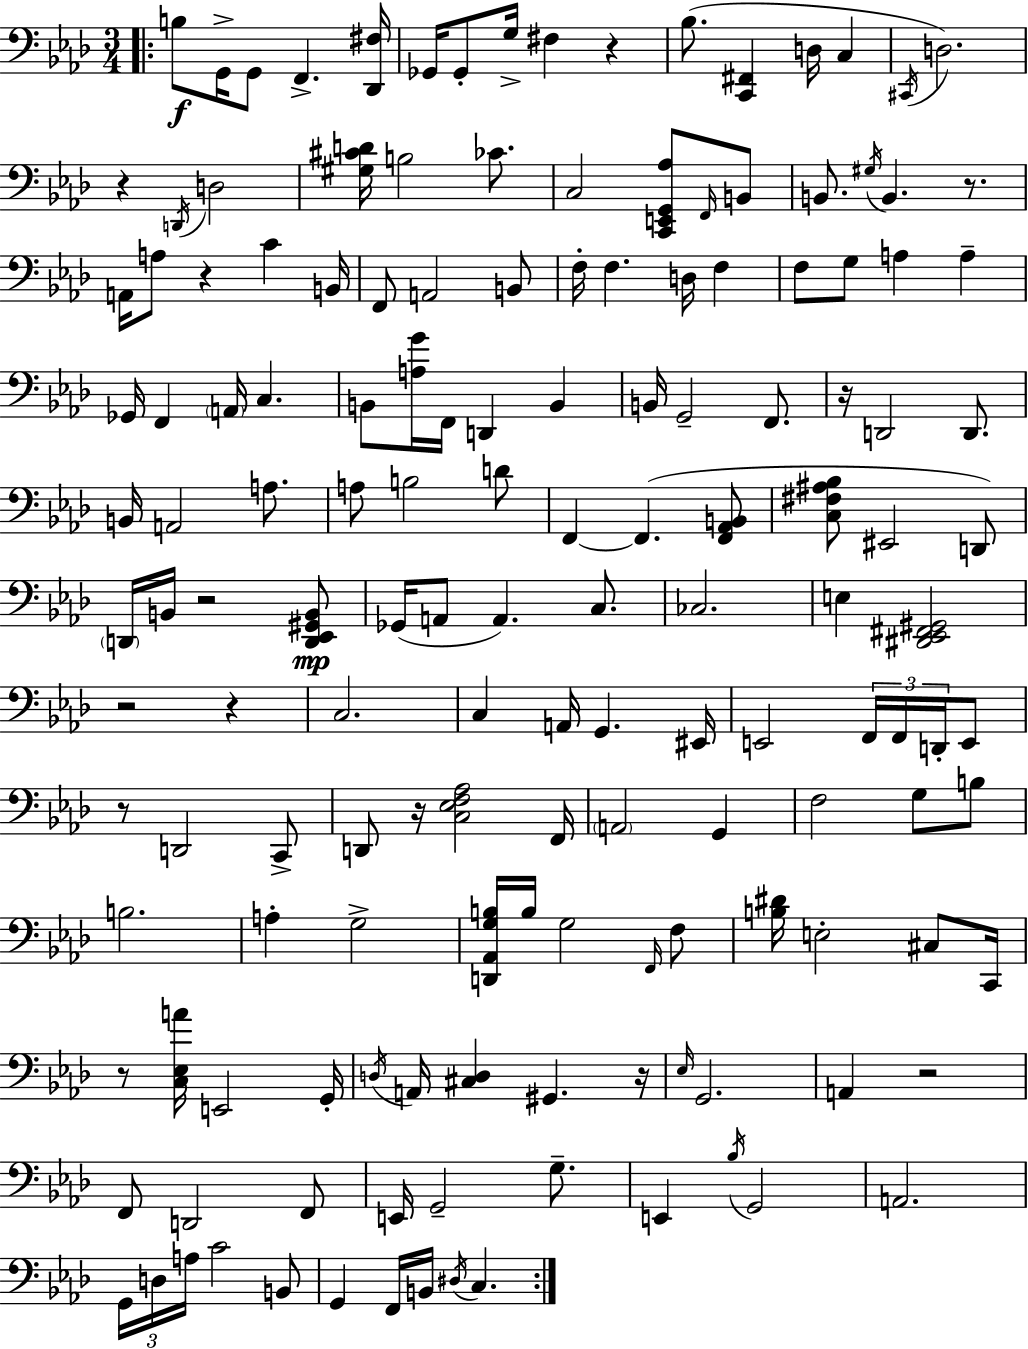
B3/e G2/s G2/e F2/q. [Db2,F#3]/s Gb2/s Gb2/e G3/s F#3/q R/q Bb3/e. [C2,F#2]/q D3/s C3/q {C#2/s} D3/h. R/q {D2/s} D3/h [G#3,C#4,D4]/s B3/h Cb4/e. C3/h [C2,E2,G2,Ab3]/e {F2/s} B2/e B2/e. {G#3/s} B2/q. R/e. A2/s A3/e R/q C4/q B2/s F2/e A2/h B2/e F3/s F3/q. D3/s F3/q F3/e G3/e A3/q A3/q Gb2/s F2/q A2/s C3/q. B2/e [A3,G4]/s F2/s D2/q B2/q B2/s G2/h F2/e. R/s D2/h D2/e. B2/s A2/h A3/e. A3/e B3/h D4/e F2/q F2/q. [F2,Ab2,B2]/e [C3,F#3,A#3,Bb3]/e E#2/h D2/e D2/s B2/s R/h [D2,Eb2,G#2,B2]/e Gb2/s A2/e A2/q. C3/e. Cb3/h. E3/q [D#2,Eb2,F#2,G#2]/h R/h R/q C3/h. C3/q A2/s G2/q. E#2/s E2/h 3(F2/s F2/s D2/s) E2/e R/e D2/h C2/e D2/e R/s [C3,Eb3,F3,Ab3]/h F2/s A2/h G2/q F3/h G3/e B3/e B3/h. A3/q G3/h [D2,Ab2,G3,B3]/s B3/s G3/h {F2/s} F3/e [B3,D#4]/s E3/h C#3/e C2/s R/e [C3,Eb3,A4]/s E2/h G2/s {D3/s} A2/s [C#3,D3]/q G#2/q. R/s {Eb3/s} G2/h. A2/q R/h F2/e D2/h F2/e E2/s G2/h G3/e. E2/q {Bb3/s} G2/h A2/h. 3(G2/s D3/s A3/s) C4/h B2/e G2/q F2/s B2/s {D#3/s} C3/q.